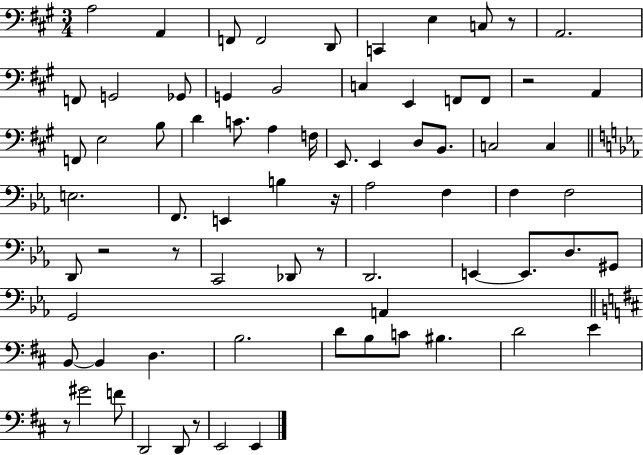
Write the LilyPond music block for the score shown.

{
  \clef bass
  \numericTimeSignature
  \time 3/4
  \key a \major
  a2 a,4 | f,8 f,2 d,8 | c,4 e4 c8 r8 | a,2. | \break f,8 g,2 ges,8 | g,4 b,2 | c4 e,4 f,8 f,8 | r2 a,4 | \break f,8 e2 b8 | d'4 c'8. a4 f16 | e,8. e,4 d8 b,8. | c2 c4 | \break \bar "||" \break \key ees \major e2. | f,8. e,4 b4 r16 | aes2 f4 | f4 f2 | \break d,8 r2 r8 | c,2 des,8 r8 | d,2. | e,4~ e,8. d8. gis,8 | \break g,2 a,4 | \bar "||" \break \key d \major b,8~ b,4 d4. | b2. | d'8 b8 c'8 bis4. | d'2 e'4 | \break r8 gis'2 f'8 | d,2 d,8 r8 | e,2 e,4 | \bar "|."
}